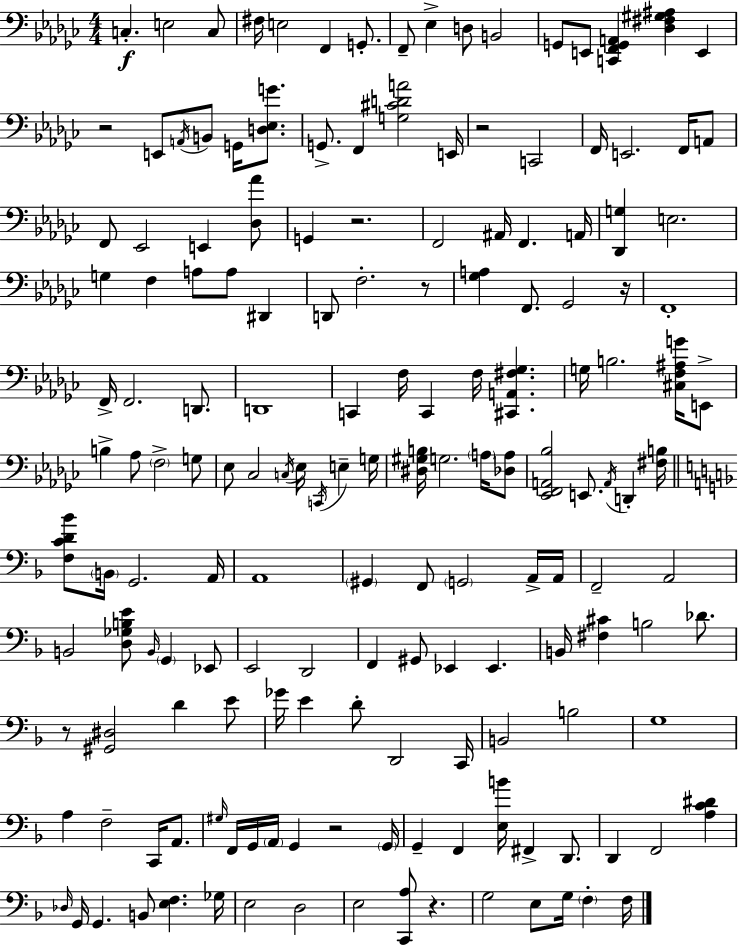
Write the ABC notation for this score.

X:1
T:
M:4/4
L:1/8
K:Ebm clef=bass
!f!.=C,3 =E,4 =C, | ^F,/2 =E,4 =F,,2 .=G,,3/2 | !tenuto!F,, !accent!E,2 =D, =B,,4 | =G,, =E,, [=C,,F,,=G,,=A,,]2 [D,^F,^G,^A,]2 =E,,2 |
z4 =E,, {/=A,,/2} =B,, =G,,/2 [=D,_E,=G]3/2 | !accent!=G,,3/2 F,,2 [=G,^C=D=A]4 =E,,/2 | z4 =C,,4 | F,,/2 =E,,6 F,,/2 =A,, |
F,, E,,4 =E,,2 [D,A] | =G,,2 z6 | F,,4 ^A,,/2 F,,3 =A,,/2 | [D,,=G,]2 =E,6 |
=G,2 F,2 =A, =A, ^D,,2 | =D,, .F,6 z | [G,=A,]2 F,,3/2 G,,4 z/2 | .F,,8 |
!accent!F,,/2 F,,6 =D,,3/2 | =D,,8 | =C,,2 F,/2 =C,,2 F,/2 [^C,,=A,,^F,G,]3 | =G,/2 =B,6 [^C,F,^A,=G]/2 !accent!=E,, |
!accent!=B,2 A, !accent!F,4 =G, | E, C,4 {/=C,/2} E,/2 {/=C,,/2} !tenuto!=E,2 =G,/2 | [^D,^G,=B,]/2 =G,6 =A,/2 [_D,=A,] | [E,,F,,=A,,B,]4 =E,,3/2 {/=A,,/2} .=D,,2 [^F,=B,]/2 ||
K:Dm clef=bass
[F,CDB] =B,,/2 G,,6 A,,/2 | A,,8 | ^G,,2 F,, =G,,4 !accent!A,,/2 A,,/2 | !tenuto!F,,4 A,,4 |
=B,,4 [D,_G,=B,E] {=B,,/2} =G,,2 _E,, | E,,4 D,,4 | F,,2 ^G,, _E,,2 _E,,3 | =B,,/2 [^F,^C]2 =B,4 _D3/2 |
z [^G,,^D,]4 =D2 E | _G/2 E2 .D D,,4 C,,/2 | =B,,4 =B,4 | G,8 |
A,2 !tenuto!F,4 C,,/2 A,,3/2 | {^G,/2} F,,/2 =G,,/2 A,,/2 =G,,2 z4 =G,,/2 | !tenuto!G,,2 F,,2 [E,=B]/2 !accent!^F,,2 D,,3/2 | D,,2 F,,4 [A,C^D]2 |
{_D,/2} G,,/2 G,,3 =B,, [E,F,]3 _G,/2 | E,4 D,4 | E,4 [C,,A,] z3 | G,4 E, G,/2 .F,2 F,/2 |]